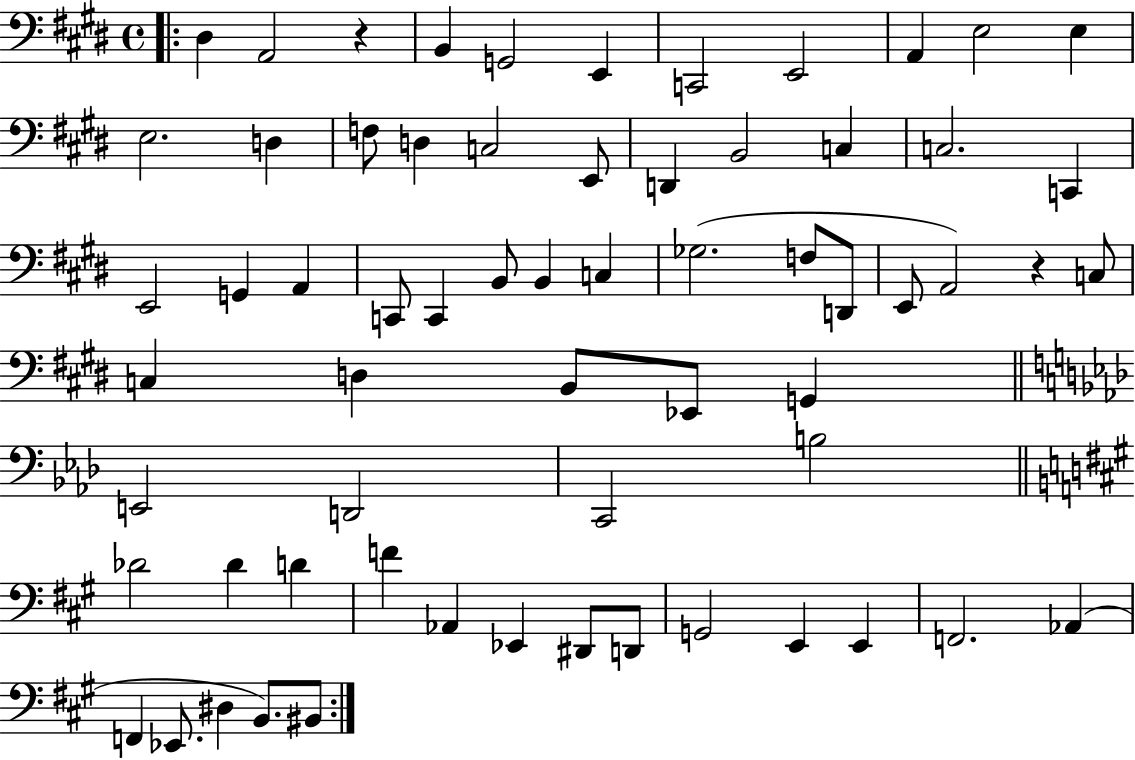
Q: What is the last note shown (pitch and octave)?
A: B#2